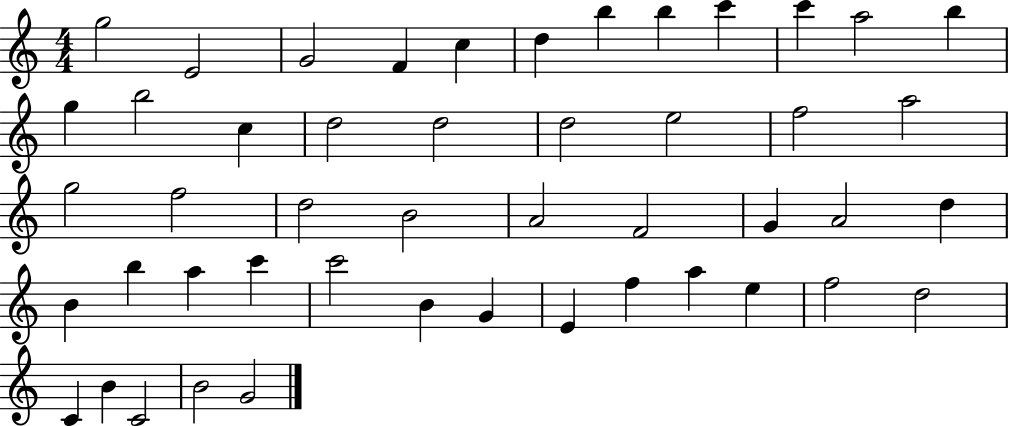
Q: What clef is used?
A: treble